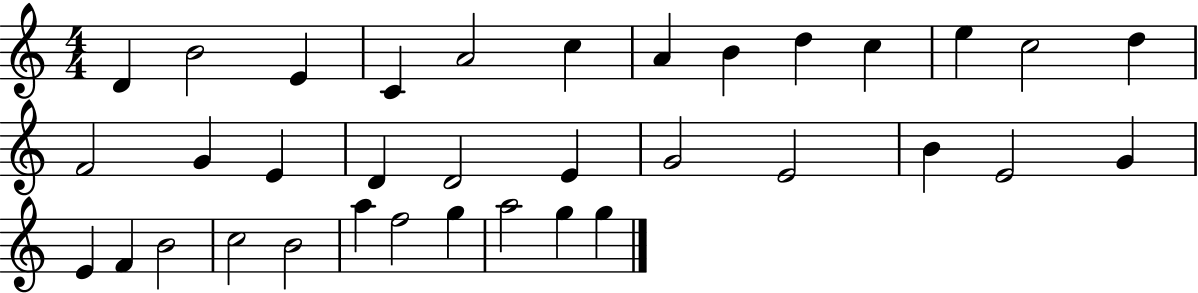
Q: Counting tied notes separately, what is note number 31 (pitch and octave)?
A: F5